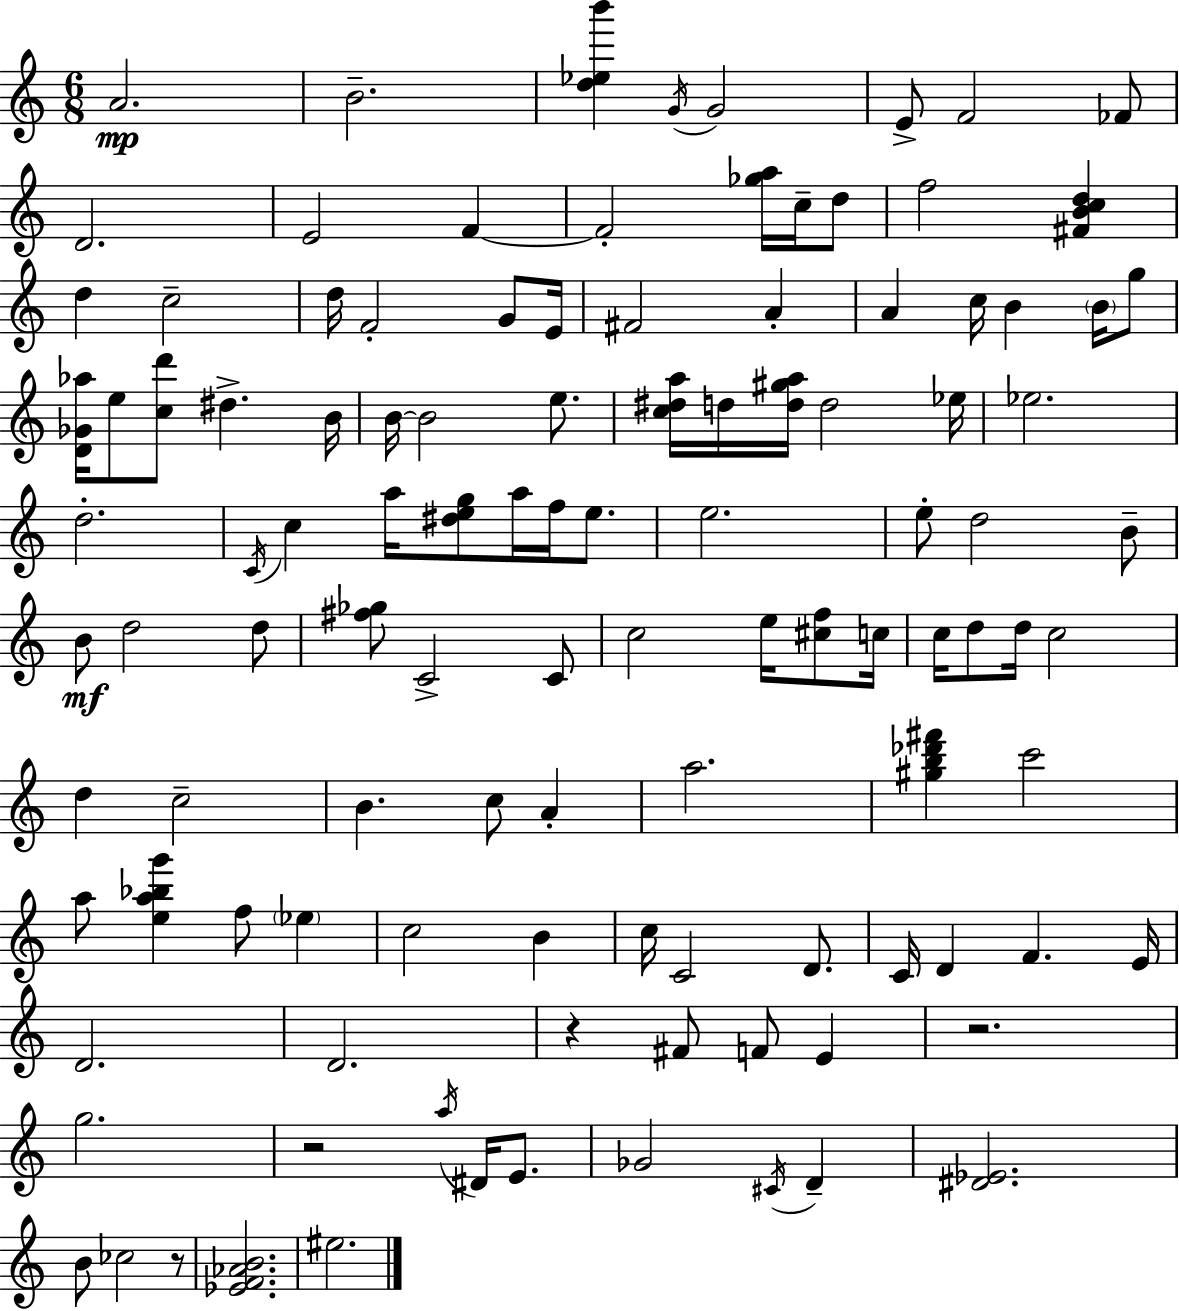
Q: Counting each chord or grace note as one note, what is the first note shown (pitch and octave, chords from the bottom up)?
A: A4